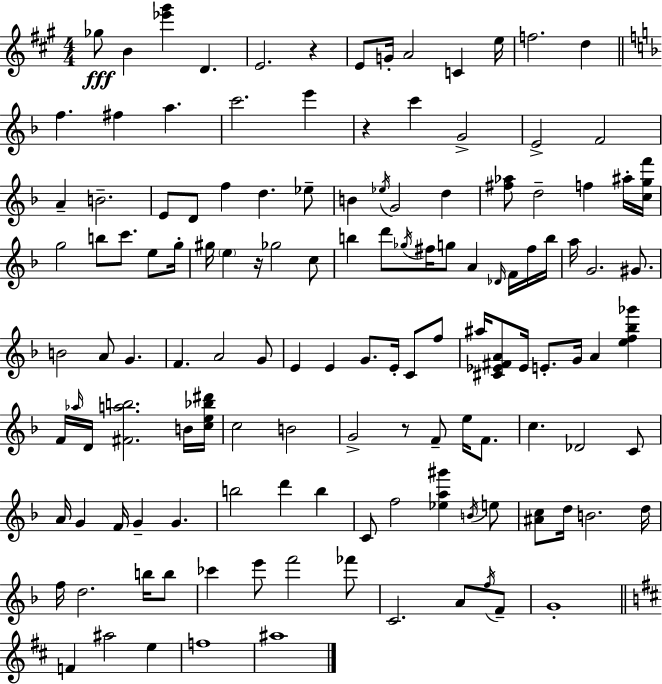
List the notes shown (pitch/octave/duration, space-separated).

Gb5/e B4/q [Eb6,G#6]/q D4/q. E4/h. R/q E4/e G4/s A4/h C4/q E5/s F5/h. D5/q F5/q. F#5/q A5/q. C6/h. E6/q R/q C6/q G4/h E4/h F4/h A4/q B4/h. E4/e D4/e F5/q D5/q. Eb5/e B4/q {Eb5/s} G4/h D5/q [F#5,Ab5]/e D5/h F5/q A#5/s [C5,G5,F6]/s G5/h B5/e C6/e. E5/e G5/s G#5/s E5/q R/s Gb5/h C5/e B5/q D6/e {Gb5/s} F#5/s G5/e A4/q {Db4/s} F4/s F#5/s B5/s A5/s G4/h. G#4/e. B4/h A4/e G4/q. F4/q. A4/h G4/e E4/q E4/q G4/e. E4/s C4/e F5/e A#5/s [C#4,Eb4,F#4,A4]/e Eb4/s E4/e. G4/s A4/q [E5,F5,Bb5,Gb6]/q F4/s {Ab5/s} D4/s [F#4,A5,B5]/h. B4/s [C5,E5,Bb5,D#6]/s C5/h B4/h G4/h R/e F4/e E5/s F4/e. C5/q. Db4/h C4/e A4/s G4/q F4/s G4/q G4/q. B5/h D6/q B5/q C4/e F5/h [Eb5,A5,G#6]/q {B4/s} E5/e [A#4,C5]/e D5/s B4/h. D5/s F5/s D5/h. B5/s B5/e Cb6/q E6/e F6/h Fb6/e C4/h. A4/e {F5/s} F4/e G4/w F4/q A#5/h E5/q F5/w A#5/w